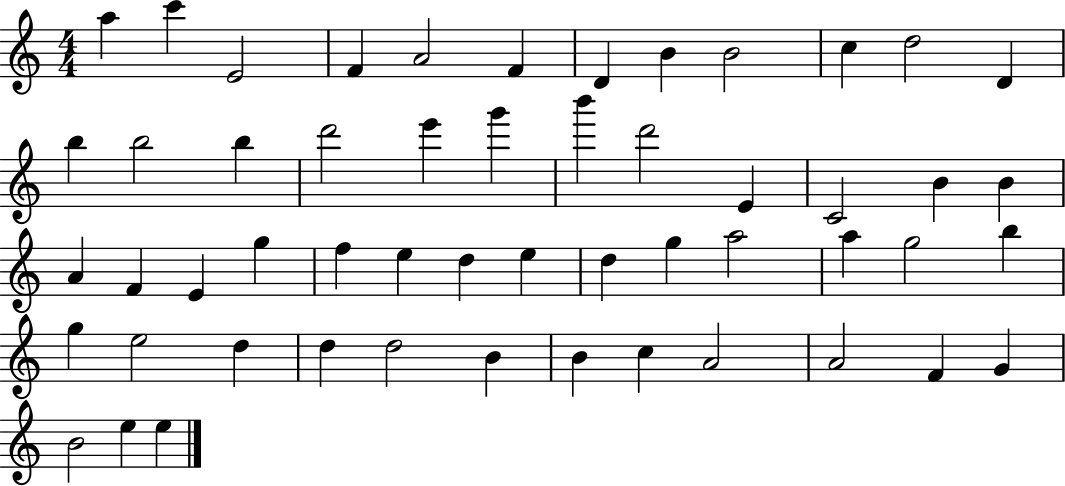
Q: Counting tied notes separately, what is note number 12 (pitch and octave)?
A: D4